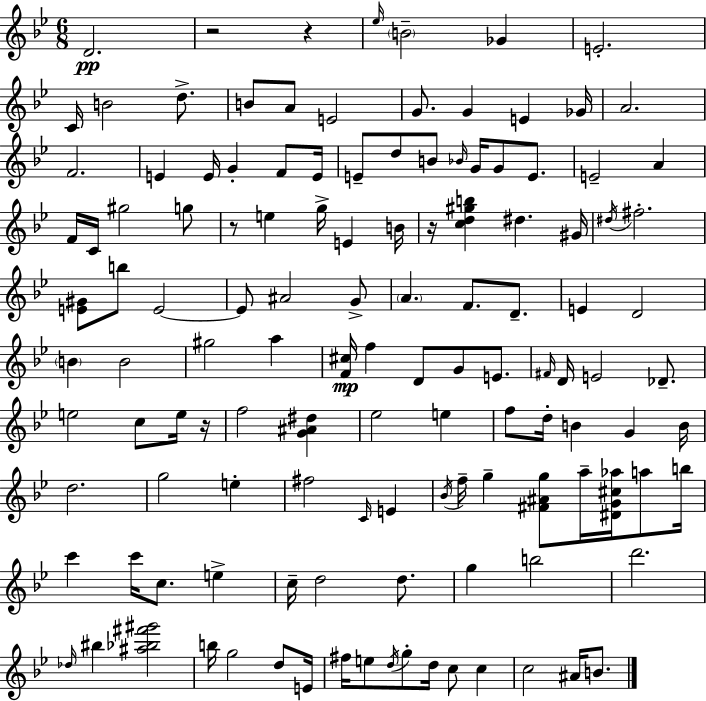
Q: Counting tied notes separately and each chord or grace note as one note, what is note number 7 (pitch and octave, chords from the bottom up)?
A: B4